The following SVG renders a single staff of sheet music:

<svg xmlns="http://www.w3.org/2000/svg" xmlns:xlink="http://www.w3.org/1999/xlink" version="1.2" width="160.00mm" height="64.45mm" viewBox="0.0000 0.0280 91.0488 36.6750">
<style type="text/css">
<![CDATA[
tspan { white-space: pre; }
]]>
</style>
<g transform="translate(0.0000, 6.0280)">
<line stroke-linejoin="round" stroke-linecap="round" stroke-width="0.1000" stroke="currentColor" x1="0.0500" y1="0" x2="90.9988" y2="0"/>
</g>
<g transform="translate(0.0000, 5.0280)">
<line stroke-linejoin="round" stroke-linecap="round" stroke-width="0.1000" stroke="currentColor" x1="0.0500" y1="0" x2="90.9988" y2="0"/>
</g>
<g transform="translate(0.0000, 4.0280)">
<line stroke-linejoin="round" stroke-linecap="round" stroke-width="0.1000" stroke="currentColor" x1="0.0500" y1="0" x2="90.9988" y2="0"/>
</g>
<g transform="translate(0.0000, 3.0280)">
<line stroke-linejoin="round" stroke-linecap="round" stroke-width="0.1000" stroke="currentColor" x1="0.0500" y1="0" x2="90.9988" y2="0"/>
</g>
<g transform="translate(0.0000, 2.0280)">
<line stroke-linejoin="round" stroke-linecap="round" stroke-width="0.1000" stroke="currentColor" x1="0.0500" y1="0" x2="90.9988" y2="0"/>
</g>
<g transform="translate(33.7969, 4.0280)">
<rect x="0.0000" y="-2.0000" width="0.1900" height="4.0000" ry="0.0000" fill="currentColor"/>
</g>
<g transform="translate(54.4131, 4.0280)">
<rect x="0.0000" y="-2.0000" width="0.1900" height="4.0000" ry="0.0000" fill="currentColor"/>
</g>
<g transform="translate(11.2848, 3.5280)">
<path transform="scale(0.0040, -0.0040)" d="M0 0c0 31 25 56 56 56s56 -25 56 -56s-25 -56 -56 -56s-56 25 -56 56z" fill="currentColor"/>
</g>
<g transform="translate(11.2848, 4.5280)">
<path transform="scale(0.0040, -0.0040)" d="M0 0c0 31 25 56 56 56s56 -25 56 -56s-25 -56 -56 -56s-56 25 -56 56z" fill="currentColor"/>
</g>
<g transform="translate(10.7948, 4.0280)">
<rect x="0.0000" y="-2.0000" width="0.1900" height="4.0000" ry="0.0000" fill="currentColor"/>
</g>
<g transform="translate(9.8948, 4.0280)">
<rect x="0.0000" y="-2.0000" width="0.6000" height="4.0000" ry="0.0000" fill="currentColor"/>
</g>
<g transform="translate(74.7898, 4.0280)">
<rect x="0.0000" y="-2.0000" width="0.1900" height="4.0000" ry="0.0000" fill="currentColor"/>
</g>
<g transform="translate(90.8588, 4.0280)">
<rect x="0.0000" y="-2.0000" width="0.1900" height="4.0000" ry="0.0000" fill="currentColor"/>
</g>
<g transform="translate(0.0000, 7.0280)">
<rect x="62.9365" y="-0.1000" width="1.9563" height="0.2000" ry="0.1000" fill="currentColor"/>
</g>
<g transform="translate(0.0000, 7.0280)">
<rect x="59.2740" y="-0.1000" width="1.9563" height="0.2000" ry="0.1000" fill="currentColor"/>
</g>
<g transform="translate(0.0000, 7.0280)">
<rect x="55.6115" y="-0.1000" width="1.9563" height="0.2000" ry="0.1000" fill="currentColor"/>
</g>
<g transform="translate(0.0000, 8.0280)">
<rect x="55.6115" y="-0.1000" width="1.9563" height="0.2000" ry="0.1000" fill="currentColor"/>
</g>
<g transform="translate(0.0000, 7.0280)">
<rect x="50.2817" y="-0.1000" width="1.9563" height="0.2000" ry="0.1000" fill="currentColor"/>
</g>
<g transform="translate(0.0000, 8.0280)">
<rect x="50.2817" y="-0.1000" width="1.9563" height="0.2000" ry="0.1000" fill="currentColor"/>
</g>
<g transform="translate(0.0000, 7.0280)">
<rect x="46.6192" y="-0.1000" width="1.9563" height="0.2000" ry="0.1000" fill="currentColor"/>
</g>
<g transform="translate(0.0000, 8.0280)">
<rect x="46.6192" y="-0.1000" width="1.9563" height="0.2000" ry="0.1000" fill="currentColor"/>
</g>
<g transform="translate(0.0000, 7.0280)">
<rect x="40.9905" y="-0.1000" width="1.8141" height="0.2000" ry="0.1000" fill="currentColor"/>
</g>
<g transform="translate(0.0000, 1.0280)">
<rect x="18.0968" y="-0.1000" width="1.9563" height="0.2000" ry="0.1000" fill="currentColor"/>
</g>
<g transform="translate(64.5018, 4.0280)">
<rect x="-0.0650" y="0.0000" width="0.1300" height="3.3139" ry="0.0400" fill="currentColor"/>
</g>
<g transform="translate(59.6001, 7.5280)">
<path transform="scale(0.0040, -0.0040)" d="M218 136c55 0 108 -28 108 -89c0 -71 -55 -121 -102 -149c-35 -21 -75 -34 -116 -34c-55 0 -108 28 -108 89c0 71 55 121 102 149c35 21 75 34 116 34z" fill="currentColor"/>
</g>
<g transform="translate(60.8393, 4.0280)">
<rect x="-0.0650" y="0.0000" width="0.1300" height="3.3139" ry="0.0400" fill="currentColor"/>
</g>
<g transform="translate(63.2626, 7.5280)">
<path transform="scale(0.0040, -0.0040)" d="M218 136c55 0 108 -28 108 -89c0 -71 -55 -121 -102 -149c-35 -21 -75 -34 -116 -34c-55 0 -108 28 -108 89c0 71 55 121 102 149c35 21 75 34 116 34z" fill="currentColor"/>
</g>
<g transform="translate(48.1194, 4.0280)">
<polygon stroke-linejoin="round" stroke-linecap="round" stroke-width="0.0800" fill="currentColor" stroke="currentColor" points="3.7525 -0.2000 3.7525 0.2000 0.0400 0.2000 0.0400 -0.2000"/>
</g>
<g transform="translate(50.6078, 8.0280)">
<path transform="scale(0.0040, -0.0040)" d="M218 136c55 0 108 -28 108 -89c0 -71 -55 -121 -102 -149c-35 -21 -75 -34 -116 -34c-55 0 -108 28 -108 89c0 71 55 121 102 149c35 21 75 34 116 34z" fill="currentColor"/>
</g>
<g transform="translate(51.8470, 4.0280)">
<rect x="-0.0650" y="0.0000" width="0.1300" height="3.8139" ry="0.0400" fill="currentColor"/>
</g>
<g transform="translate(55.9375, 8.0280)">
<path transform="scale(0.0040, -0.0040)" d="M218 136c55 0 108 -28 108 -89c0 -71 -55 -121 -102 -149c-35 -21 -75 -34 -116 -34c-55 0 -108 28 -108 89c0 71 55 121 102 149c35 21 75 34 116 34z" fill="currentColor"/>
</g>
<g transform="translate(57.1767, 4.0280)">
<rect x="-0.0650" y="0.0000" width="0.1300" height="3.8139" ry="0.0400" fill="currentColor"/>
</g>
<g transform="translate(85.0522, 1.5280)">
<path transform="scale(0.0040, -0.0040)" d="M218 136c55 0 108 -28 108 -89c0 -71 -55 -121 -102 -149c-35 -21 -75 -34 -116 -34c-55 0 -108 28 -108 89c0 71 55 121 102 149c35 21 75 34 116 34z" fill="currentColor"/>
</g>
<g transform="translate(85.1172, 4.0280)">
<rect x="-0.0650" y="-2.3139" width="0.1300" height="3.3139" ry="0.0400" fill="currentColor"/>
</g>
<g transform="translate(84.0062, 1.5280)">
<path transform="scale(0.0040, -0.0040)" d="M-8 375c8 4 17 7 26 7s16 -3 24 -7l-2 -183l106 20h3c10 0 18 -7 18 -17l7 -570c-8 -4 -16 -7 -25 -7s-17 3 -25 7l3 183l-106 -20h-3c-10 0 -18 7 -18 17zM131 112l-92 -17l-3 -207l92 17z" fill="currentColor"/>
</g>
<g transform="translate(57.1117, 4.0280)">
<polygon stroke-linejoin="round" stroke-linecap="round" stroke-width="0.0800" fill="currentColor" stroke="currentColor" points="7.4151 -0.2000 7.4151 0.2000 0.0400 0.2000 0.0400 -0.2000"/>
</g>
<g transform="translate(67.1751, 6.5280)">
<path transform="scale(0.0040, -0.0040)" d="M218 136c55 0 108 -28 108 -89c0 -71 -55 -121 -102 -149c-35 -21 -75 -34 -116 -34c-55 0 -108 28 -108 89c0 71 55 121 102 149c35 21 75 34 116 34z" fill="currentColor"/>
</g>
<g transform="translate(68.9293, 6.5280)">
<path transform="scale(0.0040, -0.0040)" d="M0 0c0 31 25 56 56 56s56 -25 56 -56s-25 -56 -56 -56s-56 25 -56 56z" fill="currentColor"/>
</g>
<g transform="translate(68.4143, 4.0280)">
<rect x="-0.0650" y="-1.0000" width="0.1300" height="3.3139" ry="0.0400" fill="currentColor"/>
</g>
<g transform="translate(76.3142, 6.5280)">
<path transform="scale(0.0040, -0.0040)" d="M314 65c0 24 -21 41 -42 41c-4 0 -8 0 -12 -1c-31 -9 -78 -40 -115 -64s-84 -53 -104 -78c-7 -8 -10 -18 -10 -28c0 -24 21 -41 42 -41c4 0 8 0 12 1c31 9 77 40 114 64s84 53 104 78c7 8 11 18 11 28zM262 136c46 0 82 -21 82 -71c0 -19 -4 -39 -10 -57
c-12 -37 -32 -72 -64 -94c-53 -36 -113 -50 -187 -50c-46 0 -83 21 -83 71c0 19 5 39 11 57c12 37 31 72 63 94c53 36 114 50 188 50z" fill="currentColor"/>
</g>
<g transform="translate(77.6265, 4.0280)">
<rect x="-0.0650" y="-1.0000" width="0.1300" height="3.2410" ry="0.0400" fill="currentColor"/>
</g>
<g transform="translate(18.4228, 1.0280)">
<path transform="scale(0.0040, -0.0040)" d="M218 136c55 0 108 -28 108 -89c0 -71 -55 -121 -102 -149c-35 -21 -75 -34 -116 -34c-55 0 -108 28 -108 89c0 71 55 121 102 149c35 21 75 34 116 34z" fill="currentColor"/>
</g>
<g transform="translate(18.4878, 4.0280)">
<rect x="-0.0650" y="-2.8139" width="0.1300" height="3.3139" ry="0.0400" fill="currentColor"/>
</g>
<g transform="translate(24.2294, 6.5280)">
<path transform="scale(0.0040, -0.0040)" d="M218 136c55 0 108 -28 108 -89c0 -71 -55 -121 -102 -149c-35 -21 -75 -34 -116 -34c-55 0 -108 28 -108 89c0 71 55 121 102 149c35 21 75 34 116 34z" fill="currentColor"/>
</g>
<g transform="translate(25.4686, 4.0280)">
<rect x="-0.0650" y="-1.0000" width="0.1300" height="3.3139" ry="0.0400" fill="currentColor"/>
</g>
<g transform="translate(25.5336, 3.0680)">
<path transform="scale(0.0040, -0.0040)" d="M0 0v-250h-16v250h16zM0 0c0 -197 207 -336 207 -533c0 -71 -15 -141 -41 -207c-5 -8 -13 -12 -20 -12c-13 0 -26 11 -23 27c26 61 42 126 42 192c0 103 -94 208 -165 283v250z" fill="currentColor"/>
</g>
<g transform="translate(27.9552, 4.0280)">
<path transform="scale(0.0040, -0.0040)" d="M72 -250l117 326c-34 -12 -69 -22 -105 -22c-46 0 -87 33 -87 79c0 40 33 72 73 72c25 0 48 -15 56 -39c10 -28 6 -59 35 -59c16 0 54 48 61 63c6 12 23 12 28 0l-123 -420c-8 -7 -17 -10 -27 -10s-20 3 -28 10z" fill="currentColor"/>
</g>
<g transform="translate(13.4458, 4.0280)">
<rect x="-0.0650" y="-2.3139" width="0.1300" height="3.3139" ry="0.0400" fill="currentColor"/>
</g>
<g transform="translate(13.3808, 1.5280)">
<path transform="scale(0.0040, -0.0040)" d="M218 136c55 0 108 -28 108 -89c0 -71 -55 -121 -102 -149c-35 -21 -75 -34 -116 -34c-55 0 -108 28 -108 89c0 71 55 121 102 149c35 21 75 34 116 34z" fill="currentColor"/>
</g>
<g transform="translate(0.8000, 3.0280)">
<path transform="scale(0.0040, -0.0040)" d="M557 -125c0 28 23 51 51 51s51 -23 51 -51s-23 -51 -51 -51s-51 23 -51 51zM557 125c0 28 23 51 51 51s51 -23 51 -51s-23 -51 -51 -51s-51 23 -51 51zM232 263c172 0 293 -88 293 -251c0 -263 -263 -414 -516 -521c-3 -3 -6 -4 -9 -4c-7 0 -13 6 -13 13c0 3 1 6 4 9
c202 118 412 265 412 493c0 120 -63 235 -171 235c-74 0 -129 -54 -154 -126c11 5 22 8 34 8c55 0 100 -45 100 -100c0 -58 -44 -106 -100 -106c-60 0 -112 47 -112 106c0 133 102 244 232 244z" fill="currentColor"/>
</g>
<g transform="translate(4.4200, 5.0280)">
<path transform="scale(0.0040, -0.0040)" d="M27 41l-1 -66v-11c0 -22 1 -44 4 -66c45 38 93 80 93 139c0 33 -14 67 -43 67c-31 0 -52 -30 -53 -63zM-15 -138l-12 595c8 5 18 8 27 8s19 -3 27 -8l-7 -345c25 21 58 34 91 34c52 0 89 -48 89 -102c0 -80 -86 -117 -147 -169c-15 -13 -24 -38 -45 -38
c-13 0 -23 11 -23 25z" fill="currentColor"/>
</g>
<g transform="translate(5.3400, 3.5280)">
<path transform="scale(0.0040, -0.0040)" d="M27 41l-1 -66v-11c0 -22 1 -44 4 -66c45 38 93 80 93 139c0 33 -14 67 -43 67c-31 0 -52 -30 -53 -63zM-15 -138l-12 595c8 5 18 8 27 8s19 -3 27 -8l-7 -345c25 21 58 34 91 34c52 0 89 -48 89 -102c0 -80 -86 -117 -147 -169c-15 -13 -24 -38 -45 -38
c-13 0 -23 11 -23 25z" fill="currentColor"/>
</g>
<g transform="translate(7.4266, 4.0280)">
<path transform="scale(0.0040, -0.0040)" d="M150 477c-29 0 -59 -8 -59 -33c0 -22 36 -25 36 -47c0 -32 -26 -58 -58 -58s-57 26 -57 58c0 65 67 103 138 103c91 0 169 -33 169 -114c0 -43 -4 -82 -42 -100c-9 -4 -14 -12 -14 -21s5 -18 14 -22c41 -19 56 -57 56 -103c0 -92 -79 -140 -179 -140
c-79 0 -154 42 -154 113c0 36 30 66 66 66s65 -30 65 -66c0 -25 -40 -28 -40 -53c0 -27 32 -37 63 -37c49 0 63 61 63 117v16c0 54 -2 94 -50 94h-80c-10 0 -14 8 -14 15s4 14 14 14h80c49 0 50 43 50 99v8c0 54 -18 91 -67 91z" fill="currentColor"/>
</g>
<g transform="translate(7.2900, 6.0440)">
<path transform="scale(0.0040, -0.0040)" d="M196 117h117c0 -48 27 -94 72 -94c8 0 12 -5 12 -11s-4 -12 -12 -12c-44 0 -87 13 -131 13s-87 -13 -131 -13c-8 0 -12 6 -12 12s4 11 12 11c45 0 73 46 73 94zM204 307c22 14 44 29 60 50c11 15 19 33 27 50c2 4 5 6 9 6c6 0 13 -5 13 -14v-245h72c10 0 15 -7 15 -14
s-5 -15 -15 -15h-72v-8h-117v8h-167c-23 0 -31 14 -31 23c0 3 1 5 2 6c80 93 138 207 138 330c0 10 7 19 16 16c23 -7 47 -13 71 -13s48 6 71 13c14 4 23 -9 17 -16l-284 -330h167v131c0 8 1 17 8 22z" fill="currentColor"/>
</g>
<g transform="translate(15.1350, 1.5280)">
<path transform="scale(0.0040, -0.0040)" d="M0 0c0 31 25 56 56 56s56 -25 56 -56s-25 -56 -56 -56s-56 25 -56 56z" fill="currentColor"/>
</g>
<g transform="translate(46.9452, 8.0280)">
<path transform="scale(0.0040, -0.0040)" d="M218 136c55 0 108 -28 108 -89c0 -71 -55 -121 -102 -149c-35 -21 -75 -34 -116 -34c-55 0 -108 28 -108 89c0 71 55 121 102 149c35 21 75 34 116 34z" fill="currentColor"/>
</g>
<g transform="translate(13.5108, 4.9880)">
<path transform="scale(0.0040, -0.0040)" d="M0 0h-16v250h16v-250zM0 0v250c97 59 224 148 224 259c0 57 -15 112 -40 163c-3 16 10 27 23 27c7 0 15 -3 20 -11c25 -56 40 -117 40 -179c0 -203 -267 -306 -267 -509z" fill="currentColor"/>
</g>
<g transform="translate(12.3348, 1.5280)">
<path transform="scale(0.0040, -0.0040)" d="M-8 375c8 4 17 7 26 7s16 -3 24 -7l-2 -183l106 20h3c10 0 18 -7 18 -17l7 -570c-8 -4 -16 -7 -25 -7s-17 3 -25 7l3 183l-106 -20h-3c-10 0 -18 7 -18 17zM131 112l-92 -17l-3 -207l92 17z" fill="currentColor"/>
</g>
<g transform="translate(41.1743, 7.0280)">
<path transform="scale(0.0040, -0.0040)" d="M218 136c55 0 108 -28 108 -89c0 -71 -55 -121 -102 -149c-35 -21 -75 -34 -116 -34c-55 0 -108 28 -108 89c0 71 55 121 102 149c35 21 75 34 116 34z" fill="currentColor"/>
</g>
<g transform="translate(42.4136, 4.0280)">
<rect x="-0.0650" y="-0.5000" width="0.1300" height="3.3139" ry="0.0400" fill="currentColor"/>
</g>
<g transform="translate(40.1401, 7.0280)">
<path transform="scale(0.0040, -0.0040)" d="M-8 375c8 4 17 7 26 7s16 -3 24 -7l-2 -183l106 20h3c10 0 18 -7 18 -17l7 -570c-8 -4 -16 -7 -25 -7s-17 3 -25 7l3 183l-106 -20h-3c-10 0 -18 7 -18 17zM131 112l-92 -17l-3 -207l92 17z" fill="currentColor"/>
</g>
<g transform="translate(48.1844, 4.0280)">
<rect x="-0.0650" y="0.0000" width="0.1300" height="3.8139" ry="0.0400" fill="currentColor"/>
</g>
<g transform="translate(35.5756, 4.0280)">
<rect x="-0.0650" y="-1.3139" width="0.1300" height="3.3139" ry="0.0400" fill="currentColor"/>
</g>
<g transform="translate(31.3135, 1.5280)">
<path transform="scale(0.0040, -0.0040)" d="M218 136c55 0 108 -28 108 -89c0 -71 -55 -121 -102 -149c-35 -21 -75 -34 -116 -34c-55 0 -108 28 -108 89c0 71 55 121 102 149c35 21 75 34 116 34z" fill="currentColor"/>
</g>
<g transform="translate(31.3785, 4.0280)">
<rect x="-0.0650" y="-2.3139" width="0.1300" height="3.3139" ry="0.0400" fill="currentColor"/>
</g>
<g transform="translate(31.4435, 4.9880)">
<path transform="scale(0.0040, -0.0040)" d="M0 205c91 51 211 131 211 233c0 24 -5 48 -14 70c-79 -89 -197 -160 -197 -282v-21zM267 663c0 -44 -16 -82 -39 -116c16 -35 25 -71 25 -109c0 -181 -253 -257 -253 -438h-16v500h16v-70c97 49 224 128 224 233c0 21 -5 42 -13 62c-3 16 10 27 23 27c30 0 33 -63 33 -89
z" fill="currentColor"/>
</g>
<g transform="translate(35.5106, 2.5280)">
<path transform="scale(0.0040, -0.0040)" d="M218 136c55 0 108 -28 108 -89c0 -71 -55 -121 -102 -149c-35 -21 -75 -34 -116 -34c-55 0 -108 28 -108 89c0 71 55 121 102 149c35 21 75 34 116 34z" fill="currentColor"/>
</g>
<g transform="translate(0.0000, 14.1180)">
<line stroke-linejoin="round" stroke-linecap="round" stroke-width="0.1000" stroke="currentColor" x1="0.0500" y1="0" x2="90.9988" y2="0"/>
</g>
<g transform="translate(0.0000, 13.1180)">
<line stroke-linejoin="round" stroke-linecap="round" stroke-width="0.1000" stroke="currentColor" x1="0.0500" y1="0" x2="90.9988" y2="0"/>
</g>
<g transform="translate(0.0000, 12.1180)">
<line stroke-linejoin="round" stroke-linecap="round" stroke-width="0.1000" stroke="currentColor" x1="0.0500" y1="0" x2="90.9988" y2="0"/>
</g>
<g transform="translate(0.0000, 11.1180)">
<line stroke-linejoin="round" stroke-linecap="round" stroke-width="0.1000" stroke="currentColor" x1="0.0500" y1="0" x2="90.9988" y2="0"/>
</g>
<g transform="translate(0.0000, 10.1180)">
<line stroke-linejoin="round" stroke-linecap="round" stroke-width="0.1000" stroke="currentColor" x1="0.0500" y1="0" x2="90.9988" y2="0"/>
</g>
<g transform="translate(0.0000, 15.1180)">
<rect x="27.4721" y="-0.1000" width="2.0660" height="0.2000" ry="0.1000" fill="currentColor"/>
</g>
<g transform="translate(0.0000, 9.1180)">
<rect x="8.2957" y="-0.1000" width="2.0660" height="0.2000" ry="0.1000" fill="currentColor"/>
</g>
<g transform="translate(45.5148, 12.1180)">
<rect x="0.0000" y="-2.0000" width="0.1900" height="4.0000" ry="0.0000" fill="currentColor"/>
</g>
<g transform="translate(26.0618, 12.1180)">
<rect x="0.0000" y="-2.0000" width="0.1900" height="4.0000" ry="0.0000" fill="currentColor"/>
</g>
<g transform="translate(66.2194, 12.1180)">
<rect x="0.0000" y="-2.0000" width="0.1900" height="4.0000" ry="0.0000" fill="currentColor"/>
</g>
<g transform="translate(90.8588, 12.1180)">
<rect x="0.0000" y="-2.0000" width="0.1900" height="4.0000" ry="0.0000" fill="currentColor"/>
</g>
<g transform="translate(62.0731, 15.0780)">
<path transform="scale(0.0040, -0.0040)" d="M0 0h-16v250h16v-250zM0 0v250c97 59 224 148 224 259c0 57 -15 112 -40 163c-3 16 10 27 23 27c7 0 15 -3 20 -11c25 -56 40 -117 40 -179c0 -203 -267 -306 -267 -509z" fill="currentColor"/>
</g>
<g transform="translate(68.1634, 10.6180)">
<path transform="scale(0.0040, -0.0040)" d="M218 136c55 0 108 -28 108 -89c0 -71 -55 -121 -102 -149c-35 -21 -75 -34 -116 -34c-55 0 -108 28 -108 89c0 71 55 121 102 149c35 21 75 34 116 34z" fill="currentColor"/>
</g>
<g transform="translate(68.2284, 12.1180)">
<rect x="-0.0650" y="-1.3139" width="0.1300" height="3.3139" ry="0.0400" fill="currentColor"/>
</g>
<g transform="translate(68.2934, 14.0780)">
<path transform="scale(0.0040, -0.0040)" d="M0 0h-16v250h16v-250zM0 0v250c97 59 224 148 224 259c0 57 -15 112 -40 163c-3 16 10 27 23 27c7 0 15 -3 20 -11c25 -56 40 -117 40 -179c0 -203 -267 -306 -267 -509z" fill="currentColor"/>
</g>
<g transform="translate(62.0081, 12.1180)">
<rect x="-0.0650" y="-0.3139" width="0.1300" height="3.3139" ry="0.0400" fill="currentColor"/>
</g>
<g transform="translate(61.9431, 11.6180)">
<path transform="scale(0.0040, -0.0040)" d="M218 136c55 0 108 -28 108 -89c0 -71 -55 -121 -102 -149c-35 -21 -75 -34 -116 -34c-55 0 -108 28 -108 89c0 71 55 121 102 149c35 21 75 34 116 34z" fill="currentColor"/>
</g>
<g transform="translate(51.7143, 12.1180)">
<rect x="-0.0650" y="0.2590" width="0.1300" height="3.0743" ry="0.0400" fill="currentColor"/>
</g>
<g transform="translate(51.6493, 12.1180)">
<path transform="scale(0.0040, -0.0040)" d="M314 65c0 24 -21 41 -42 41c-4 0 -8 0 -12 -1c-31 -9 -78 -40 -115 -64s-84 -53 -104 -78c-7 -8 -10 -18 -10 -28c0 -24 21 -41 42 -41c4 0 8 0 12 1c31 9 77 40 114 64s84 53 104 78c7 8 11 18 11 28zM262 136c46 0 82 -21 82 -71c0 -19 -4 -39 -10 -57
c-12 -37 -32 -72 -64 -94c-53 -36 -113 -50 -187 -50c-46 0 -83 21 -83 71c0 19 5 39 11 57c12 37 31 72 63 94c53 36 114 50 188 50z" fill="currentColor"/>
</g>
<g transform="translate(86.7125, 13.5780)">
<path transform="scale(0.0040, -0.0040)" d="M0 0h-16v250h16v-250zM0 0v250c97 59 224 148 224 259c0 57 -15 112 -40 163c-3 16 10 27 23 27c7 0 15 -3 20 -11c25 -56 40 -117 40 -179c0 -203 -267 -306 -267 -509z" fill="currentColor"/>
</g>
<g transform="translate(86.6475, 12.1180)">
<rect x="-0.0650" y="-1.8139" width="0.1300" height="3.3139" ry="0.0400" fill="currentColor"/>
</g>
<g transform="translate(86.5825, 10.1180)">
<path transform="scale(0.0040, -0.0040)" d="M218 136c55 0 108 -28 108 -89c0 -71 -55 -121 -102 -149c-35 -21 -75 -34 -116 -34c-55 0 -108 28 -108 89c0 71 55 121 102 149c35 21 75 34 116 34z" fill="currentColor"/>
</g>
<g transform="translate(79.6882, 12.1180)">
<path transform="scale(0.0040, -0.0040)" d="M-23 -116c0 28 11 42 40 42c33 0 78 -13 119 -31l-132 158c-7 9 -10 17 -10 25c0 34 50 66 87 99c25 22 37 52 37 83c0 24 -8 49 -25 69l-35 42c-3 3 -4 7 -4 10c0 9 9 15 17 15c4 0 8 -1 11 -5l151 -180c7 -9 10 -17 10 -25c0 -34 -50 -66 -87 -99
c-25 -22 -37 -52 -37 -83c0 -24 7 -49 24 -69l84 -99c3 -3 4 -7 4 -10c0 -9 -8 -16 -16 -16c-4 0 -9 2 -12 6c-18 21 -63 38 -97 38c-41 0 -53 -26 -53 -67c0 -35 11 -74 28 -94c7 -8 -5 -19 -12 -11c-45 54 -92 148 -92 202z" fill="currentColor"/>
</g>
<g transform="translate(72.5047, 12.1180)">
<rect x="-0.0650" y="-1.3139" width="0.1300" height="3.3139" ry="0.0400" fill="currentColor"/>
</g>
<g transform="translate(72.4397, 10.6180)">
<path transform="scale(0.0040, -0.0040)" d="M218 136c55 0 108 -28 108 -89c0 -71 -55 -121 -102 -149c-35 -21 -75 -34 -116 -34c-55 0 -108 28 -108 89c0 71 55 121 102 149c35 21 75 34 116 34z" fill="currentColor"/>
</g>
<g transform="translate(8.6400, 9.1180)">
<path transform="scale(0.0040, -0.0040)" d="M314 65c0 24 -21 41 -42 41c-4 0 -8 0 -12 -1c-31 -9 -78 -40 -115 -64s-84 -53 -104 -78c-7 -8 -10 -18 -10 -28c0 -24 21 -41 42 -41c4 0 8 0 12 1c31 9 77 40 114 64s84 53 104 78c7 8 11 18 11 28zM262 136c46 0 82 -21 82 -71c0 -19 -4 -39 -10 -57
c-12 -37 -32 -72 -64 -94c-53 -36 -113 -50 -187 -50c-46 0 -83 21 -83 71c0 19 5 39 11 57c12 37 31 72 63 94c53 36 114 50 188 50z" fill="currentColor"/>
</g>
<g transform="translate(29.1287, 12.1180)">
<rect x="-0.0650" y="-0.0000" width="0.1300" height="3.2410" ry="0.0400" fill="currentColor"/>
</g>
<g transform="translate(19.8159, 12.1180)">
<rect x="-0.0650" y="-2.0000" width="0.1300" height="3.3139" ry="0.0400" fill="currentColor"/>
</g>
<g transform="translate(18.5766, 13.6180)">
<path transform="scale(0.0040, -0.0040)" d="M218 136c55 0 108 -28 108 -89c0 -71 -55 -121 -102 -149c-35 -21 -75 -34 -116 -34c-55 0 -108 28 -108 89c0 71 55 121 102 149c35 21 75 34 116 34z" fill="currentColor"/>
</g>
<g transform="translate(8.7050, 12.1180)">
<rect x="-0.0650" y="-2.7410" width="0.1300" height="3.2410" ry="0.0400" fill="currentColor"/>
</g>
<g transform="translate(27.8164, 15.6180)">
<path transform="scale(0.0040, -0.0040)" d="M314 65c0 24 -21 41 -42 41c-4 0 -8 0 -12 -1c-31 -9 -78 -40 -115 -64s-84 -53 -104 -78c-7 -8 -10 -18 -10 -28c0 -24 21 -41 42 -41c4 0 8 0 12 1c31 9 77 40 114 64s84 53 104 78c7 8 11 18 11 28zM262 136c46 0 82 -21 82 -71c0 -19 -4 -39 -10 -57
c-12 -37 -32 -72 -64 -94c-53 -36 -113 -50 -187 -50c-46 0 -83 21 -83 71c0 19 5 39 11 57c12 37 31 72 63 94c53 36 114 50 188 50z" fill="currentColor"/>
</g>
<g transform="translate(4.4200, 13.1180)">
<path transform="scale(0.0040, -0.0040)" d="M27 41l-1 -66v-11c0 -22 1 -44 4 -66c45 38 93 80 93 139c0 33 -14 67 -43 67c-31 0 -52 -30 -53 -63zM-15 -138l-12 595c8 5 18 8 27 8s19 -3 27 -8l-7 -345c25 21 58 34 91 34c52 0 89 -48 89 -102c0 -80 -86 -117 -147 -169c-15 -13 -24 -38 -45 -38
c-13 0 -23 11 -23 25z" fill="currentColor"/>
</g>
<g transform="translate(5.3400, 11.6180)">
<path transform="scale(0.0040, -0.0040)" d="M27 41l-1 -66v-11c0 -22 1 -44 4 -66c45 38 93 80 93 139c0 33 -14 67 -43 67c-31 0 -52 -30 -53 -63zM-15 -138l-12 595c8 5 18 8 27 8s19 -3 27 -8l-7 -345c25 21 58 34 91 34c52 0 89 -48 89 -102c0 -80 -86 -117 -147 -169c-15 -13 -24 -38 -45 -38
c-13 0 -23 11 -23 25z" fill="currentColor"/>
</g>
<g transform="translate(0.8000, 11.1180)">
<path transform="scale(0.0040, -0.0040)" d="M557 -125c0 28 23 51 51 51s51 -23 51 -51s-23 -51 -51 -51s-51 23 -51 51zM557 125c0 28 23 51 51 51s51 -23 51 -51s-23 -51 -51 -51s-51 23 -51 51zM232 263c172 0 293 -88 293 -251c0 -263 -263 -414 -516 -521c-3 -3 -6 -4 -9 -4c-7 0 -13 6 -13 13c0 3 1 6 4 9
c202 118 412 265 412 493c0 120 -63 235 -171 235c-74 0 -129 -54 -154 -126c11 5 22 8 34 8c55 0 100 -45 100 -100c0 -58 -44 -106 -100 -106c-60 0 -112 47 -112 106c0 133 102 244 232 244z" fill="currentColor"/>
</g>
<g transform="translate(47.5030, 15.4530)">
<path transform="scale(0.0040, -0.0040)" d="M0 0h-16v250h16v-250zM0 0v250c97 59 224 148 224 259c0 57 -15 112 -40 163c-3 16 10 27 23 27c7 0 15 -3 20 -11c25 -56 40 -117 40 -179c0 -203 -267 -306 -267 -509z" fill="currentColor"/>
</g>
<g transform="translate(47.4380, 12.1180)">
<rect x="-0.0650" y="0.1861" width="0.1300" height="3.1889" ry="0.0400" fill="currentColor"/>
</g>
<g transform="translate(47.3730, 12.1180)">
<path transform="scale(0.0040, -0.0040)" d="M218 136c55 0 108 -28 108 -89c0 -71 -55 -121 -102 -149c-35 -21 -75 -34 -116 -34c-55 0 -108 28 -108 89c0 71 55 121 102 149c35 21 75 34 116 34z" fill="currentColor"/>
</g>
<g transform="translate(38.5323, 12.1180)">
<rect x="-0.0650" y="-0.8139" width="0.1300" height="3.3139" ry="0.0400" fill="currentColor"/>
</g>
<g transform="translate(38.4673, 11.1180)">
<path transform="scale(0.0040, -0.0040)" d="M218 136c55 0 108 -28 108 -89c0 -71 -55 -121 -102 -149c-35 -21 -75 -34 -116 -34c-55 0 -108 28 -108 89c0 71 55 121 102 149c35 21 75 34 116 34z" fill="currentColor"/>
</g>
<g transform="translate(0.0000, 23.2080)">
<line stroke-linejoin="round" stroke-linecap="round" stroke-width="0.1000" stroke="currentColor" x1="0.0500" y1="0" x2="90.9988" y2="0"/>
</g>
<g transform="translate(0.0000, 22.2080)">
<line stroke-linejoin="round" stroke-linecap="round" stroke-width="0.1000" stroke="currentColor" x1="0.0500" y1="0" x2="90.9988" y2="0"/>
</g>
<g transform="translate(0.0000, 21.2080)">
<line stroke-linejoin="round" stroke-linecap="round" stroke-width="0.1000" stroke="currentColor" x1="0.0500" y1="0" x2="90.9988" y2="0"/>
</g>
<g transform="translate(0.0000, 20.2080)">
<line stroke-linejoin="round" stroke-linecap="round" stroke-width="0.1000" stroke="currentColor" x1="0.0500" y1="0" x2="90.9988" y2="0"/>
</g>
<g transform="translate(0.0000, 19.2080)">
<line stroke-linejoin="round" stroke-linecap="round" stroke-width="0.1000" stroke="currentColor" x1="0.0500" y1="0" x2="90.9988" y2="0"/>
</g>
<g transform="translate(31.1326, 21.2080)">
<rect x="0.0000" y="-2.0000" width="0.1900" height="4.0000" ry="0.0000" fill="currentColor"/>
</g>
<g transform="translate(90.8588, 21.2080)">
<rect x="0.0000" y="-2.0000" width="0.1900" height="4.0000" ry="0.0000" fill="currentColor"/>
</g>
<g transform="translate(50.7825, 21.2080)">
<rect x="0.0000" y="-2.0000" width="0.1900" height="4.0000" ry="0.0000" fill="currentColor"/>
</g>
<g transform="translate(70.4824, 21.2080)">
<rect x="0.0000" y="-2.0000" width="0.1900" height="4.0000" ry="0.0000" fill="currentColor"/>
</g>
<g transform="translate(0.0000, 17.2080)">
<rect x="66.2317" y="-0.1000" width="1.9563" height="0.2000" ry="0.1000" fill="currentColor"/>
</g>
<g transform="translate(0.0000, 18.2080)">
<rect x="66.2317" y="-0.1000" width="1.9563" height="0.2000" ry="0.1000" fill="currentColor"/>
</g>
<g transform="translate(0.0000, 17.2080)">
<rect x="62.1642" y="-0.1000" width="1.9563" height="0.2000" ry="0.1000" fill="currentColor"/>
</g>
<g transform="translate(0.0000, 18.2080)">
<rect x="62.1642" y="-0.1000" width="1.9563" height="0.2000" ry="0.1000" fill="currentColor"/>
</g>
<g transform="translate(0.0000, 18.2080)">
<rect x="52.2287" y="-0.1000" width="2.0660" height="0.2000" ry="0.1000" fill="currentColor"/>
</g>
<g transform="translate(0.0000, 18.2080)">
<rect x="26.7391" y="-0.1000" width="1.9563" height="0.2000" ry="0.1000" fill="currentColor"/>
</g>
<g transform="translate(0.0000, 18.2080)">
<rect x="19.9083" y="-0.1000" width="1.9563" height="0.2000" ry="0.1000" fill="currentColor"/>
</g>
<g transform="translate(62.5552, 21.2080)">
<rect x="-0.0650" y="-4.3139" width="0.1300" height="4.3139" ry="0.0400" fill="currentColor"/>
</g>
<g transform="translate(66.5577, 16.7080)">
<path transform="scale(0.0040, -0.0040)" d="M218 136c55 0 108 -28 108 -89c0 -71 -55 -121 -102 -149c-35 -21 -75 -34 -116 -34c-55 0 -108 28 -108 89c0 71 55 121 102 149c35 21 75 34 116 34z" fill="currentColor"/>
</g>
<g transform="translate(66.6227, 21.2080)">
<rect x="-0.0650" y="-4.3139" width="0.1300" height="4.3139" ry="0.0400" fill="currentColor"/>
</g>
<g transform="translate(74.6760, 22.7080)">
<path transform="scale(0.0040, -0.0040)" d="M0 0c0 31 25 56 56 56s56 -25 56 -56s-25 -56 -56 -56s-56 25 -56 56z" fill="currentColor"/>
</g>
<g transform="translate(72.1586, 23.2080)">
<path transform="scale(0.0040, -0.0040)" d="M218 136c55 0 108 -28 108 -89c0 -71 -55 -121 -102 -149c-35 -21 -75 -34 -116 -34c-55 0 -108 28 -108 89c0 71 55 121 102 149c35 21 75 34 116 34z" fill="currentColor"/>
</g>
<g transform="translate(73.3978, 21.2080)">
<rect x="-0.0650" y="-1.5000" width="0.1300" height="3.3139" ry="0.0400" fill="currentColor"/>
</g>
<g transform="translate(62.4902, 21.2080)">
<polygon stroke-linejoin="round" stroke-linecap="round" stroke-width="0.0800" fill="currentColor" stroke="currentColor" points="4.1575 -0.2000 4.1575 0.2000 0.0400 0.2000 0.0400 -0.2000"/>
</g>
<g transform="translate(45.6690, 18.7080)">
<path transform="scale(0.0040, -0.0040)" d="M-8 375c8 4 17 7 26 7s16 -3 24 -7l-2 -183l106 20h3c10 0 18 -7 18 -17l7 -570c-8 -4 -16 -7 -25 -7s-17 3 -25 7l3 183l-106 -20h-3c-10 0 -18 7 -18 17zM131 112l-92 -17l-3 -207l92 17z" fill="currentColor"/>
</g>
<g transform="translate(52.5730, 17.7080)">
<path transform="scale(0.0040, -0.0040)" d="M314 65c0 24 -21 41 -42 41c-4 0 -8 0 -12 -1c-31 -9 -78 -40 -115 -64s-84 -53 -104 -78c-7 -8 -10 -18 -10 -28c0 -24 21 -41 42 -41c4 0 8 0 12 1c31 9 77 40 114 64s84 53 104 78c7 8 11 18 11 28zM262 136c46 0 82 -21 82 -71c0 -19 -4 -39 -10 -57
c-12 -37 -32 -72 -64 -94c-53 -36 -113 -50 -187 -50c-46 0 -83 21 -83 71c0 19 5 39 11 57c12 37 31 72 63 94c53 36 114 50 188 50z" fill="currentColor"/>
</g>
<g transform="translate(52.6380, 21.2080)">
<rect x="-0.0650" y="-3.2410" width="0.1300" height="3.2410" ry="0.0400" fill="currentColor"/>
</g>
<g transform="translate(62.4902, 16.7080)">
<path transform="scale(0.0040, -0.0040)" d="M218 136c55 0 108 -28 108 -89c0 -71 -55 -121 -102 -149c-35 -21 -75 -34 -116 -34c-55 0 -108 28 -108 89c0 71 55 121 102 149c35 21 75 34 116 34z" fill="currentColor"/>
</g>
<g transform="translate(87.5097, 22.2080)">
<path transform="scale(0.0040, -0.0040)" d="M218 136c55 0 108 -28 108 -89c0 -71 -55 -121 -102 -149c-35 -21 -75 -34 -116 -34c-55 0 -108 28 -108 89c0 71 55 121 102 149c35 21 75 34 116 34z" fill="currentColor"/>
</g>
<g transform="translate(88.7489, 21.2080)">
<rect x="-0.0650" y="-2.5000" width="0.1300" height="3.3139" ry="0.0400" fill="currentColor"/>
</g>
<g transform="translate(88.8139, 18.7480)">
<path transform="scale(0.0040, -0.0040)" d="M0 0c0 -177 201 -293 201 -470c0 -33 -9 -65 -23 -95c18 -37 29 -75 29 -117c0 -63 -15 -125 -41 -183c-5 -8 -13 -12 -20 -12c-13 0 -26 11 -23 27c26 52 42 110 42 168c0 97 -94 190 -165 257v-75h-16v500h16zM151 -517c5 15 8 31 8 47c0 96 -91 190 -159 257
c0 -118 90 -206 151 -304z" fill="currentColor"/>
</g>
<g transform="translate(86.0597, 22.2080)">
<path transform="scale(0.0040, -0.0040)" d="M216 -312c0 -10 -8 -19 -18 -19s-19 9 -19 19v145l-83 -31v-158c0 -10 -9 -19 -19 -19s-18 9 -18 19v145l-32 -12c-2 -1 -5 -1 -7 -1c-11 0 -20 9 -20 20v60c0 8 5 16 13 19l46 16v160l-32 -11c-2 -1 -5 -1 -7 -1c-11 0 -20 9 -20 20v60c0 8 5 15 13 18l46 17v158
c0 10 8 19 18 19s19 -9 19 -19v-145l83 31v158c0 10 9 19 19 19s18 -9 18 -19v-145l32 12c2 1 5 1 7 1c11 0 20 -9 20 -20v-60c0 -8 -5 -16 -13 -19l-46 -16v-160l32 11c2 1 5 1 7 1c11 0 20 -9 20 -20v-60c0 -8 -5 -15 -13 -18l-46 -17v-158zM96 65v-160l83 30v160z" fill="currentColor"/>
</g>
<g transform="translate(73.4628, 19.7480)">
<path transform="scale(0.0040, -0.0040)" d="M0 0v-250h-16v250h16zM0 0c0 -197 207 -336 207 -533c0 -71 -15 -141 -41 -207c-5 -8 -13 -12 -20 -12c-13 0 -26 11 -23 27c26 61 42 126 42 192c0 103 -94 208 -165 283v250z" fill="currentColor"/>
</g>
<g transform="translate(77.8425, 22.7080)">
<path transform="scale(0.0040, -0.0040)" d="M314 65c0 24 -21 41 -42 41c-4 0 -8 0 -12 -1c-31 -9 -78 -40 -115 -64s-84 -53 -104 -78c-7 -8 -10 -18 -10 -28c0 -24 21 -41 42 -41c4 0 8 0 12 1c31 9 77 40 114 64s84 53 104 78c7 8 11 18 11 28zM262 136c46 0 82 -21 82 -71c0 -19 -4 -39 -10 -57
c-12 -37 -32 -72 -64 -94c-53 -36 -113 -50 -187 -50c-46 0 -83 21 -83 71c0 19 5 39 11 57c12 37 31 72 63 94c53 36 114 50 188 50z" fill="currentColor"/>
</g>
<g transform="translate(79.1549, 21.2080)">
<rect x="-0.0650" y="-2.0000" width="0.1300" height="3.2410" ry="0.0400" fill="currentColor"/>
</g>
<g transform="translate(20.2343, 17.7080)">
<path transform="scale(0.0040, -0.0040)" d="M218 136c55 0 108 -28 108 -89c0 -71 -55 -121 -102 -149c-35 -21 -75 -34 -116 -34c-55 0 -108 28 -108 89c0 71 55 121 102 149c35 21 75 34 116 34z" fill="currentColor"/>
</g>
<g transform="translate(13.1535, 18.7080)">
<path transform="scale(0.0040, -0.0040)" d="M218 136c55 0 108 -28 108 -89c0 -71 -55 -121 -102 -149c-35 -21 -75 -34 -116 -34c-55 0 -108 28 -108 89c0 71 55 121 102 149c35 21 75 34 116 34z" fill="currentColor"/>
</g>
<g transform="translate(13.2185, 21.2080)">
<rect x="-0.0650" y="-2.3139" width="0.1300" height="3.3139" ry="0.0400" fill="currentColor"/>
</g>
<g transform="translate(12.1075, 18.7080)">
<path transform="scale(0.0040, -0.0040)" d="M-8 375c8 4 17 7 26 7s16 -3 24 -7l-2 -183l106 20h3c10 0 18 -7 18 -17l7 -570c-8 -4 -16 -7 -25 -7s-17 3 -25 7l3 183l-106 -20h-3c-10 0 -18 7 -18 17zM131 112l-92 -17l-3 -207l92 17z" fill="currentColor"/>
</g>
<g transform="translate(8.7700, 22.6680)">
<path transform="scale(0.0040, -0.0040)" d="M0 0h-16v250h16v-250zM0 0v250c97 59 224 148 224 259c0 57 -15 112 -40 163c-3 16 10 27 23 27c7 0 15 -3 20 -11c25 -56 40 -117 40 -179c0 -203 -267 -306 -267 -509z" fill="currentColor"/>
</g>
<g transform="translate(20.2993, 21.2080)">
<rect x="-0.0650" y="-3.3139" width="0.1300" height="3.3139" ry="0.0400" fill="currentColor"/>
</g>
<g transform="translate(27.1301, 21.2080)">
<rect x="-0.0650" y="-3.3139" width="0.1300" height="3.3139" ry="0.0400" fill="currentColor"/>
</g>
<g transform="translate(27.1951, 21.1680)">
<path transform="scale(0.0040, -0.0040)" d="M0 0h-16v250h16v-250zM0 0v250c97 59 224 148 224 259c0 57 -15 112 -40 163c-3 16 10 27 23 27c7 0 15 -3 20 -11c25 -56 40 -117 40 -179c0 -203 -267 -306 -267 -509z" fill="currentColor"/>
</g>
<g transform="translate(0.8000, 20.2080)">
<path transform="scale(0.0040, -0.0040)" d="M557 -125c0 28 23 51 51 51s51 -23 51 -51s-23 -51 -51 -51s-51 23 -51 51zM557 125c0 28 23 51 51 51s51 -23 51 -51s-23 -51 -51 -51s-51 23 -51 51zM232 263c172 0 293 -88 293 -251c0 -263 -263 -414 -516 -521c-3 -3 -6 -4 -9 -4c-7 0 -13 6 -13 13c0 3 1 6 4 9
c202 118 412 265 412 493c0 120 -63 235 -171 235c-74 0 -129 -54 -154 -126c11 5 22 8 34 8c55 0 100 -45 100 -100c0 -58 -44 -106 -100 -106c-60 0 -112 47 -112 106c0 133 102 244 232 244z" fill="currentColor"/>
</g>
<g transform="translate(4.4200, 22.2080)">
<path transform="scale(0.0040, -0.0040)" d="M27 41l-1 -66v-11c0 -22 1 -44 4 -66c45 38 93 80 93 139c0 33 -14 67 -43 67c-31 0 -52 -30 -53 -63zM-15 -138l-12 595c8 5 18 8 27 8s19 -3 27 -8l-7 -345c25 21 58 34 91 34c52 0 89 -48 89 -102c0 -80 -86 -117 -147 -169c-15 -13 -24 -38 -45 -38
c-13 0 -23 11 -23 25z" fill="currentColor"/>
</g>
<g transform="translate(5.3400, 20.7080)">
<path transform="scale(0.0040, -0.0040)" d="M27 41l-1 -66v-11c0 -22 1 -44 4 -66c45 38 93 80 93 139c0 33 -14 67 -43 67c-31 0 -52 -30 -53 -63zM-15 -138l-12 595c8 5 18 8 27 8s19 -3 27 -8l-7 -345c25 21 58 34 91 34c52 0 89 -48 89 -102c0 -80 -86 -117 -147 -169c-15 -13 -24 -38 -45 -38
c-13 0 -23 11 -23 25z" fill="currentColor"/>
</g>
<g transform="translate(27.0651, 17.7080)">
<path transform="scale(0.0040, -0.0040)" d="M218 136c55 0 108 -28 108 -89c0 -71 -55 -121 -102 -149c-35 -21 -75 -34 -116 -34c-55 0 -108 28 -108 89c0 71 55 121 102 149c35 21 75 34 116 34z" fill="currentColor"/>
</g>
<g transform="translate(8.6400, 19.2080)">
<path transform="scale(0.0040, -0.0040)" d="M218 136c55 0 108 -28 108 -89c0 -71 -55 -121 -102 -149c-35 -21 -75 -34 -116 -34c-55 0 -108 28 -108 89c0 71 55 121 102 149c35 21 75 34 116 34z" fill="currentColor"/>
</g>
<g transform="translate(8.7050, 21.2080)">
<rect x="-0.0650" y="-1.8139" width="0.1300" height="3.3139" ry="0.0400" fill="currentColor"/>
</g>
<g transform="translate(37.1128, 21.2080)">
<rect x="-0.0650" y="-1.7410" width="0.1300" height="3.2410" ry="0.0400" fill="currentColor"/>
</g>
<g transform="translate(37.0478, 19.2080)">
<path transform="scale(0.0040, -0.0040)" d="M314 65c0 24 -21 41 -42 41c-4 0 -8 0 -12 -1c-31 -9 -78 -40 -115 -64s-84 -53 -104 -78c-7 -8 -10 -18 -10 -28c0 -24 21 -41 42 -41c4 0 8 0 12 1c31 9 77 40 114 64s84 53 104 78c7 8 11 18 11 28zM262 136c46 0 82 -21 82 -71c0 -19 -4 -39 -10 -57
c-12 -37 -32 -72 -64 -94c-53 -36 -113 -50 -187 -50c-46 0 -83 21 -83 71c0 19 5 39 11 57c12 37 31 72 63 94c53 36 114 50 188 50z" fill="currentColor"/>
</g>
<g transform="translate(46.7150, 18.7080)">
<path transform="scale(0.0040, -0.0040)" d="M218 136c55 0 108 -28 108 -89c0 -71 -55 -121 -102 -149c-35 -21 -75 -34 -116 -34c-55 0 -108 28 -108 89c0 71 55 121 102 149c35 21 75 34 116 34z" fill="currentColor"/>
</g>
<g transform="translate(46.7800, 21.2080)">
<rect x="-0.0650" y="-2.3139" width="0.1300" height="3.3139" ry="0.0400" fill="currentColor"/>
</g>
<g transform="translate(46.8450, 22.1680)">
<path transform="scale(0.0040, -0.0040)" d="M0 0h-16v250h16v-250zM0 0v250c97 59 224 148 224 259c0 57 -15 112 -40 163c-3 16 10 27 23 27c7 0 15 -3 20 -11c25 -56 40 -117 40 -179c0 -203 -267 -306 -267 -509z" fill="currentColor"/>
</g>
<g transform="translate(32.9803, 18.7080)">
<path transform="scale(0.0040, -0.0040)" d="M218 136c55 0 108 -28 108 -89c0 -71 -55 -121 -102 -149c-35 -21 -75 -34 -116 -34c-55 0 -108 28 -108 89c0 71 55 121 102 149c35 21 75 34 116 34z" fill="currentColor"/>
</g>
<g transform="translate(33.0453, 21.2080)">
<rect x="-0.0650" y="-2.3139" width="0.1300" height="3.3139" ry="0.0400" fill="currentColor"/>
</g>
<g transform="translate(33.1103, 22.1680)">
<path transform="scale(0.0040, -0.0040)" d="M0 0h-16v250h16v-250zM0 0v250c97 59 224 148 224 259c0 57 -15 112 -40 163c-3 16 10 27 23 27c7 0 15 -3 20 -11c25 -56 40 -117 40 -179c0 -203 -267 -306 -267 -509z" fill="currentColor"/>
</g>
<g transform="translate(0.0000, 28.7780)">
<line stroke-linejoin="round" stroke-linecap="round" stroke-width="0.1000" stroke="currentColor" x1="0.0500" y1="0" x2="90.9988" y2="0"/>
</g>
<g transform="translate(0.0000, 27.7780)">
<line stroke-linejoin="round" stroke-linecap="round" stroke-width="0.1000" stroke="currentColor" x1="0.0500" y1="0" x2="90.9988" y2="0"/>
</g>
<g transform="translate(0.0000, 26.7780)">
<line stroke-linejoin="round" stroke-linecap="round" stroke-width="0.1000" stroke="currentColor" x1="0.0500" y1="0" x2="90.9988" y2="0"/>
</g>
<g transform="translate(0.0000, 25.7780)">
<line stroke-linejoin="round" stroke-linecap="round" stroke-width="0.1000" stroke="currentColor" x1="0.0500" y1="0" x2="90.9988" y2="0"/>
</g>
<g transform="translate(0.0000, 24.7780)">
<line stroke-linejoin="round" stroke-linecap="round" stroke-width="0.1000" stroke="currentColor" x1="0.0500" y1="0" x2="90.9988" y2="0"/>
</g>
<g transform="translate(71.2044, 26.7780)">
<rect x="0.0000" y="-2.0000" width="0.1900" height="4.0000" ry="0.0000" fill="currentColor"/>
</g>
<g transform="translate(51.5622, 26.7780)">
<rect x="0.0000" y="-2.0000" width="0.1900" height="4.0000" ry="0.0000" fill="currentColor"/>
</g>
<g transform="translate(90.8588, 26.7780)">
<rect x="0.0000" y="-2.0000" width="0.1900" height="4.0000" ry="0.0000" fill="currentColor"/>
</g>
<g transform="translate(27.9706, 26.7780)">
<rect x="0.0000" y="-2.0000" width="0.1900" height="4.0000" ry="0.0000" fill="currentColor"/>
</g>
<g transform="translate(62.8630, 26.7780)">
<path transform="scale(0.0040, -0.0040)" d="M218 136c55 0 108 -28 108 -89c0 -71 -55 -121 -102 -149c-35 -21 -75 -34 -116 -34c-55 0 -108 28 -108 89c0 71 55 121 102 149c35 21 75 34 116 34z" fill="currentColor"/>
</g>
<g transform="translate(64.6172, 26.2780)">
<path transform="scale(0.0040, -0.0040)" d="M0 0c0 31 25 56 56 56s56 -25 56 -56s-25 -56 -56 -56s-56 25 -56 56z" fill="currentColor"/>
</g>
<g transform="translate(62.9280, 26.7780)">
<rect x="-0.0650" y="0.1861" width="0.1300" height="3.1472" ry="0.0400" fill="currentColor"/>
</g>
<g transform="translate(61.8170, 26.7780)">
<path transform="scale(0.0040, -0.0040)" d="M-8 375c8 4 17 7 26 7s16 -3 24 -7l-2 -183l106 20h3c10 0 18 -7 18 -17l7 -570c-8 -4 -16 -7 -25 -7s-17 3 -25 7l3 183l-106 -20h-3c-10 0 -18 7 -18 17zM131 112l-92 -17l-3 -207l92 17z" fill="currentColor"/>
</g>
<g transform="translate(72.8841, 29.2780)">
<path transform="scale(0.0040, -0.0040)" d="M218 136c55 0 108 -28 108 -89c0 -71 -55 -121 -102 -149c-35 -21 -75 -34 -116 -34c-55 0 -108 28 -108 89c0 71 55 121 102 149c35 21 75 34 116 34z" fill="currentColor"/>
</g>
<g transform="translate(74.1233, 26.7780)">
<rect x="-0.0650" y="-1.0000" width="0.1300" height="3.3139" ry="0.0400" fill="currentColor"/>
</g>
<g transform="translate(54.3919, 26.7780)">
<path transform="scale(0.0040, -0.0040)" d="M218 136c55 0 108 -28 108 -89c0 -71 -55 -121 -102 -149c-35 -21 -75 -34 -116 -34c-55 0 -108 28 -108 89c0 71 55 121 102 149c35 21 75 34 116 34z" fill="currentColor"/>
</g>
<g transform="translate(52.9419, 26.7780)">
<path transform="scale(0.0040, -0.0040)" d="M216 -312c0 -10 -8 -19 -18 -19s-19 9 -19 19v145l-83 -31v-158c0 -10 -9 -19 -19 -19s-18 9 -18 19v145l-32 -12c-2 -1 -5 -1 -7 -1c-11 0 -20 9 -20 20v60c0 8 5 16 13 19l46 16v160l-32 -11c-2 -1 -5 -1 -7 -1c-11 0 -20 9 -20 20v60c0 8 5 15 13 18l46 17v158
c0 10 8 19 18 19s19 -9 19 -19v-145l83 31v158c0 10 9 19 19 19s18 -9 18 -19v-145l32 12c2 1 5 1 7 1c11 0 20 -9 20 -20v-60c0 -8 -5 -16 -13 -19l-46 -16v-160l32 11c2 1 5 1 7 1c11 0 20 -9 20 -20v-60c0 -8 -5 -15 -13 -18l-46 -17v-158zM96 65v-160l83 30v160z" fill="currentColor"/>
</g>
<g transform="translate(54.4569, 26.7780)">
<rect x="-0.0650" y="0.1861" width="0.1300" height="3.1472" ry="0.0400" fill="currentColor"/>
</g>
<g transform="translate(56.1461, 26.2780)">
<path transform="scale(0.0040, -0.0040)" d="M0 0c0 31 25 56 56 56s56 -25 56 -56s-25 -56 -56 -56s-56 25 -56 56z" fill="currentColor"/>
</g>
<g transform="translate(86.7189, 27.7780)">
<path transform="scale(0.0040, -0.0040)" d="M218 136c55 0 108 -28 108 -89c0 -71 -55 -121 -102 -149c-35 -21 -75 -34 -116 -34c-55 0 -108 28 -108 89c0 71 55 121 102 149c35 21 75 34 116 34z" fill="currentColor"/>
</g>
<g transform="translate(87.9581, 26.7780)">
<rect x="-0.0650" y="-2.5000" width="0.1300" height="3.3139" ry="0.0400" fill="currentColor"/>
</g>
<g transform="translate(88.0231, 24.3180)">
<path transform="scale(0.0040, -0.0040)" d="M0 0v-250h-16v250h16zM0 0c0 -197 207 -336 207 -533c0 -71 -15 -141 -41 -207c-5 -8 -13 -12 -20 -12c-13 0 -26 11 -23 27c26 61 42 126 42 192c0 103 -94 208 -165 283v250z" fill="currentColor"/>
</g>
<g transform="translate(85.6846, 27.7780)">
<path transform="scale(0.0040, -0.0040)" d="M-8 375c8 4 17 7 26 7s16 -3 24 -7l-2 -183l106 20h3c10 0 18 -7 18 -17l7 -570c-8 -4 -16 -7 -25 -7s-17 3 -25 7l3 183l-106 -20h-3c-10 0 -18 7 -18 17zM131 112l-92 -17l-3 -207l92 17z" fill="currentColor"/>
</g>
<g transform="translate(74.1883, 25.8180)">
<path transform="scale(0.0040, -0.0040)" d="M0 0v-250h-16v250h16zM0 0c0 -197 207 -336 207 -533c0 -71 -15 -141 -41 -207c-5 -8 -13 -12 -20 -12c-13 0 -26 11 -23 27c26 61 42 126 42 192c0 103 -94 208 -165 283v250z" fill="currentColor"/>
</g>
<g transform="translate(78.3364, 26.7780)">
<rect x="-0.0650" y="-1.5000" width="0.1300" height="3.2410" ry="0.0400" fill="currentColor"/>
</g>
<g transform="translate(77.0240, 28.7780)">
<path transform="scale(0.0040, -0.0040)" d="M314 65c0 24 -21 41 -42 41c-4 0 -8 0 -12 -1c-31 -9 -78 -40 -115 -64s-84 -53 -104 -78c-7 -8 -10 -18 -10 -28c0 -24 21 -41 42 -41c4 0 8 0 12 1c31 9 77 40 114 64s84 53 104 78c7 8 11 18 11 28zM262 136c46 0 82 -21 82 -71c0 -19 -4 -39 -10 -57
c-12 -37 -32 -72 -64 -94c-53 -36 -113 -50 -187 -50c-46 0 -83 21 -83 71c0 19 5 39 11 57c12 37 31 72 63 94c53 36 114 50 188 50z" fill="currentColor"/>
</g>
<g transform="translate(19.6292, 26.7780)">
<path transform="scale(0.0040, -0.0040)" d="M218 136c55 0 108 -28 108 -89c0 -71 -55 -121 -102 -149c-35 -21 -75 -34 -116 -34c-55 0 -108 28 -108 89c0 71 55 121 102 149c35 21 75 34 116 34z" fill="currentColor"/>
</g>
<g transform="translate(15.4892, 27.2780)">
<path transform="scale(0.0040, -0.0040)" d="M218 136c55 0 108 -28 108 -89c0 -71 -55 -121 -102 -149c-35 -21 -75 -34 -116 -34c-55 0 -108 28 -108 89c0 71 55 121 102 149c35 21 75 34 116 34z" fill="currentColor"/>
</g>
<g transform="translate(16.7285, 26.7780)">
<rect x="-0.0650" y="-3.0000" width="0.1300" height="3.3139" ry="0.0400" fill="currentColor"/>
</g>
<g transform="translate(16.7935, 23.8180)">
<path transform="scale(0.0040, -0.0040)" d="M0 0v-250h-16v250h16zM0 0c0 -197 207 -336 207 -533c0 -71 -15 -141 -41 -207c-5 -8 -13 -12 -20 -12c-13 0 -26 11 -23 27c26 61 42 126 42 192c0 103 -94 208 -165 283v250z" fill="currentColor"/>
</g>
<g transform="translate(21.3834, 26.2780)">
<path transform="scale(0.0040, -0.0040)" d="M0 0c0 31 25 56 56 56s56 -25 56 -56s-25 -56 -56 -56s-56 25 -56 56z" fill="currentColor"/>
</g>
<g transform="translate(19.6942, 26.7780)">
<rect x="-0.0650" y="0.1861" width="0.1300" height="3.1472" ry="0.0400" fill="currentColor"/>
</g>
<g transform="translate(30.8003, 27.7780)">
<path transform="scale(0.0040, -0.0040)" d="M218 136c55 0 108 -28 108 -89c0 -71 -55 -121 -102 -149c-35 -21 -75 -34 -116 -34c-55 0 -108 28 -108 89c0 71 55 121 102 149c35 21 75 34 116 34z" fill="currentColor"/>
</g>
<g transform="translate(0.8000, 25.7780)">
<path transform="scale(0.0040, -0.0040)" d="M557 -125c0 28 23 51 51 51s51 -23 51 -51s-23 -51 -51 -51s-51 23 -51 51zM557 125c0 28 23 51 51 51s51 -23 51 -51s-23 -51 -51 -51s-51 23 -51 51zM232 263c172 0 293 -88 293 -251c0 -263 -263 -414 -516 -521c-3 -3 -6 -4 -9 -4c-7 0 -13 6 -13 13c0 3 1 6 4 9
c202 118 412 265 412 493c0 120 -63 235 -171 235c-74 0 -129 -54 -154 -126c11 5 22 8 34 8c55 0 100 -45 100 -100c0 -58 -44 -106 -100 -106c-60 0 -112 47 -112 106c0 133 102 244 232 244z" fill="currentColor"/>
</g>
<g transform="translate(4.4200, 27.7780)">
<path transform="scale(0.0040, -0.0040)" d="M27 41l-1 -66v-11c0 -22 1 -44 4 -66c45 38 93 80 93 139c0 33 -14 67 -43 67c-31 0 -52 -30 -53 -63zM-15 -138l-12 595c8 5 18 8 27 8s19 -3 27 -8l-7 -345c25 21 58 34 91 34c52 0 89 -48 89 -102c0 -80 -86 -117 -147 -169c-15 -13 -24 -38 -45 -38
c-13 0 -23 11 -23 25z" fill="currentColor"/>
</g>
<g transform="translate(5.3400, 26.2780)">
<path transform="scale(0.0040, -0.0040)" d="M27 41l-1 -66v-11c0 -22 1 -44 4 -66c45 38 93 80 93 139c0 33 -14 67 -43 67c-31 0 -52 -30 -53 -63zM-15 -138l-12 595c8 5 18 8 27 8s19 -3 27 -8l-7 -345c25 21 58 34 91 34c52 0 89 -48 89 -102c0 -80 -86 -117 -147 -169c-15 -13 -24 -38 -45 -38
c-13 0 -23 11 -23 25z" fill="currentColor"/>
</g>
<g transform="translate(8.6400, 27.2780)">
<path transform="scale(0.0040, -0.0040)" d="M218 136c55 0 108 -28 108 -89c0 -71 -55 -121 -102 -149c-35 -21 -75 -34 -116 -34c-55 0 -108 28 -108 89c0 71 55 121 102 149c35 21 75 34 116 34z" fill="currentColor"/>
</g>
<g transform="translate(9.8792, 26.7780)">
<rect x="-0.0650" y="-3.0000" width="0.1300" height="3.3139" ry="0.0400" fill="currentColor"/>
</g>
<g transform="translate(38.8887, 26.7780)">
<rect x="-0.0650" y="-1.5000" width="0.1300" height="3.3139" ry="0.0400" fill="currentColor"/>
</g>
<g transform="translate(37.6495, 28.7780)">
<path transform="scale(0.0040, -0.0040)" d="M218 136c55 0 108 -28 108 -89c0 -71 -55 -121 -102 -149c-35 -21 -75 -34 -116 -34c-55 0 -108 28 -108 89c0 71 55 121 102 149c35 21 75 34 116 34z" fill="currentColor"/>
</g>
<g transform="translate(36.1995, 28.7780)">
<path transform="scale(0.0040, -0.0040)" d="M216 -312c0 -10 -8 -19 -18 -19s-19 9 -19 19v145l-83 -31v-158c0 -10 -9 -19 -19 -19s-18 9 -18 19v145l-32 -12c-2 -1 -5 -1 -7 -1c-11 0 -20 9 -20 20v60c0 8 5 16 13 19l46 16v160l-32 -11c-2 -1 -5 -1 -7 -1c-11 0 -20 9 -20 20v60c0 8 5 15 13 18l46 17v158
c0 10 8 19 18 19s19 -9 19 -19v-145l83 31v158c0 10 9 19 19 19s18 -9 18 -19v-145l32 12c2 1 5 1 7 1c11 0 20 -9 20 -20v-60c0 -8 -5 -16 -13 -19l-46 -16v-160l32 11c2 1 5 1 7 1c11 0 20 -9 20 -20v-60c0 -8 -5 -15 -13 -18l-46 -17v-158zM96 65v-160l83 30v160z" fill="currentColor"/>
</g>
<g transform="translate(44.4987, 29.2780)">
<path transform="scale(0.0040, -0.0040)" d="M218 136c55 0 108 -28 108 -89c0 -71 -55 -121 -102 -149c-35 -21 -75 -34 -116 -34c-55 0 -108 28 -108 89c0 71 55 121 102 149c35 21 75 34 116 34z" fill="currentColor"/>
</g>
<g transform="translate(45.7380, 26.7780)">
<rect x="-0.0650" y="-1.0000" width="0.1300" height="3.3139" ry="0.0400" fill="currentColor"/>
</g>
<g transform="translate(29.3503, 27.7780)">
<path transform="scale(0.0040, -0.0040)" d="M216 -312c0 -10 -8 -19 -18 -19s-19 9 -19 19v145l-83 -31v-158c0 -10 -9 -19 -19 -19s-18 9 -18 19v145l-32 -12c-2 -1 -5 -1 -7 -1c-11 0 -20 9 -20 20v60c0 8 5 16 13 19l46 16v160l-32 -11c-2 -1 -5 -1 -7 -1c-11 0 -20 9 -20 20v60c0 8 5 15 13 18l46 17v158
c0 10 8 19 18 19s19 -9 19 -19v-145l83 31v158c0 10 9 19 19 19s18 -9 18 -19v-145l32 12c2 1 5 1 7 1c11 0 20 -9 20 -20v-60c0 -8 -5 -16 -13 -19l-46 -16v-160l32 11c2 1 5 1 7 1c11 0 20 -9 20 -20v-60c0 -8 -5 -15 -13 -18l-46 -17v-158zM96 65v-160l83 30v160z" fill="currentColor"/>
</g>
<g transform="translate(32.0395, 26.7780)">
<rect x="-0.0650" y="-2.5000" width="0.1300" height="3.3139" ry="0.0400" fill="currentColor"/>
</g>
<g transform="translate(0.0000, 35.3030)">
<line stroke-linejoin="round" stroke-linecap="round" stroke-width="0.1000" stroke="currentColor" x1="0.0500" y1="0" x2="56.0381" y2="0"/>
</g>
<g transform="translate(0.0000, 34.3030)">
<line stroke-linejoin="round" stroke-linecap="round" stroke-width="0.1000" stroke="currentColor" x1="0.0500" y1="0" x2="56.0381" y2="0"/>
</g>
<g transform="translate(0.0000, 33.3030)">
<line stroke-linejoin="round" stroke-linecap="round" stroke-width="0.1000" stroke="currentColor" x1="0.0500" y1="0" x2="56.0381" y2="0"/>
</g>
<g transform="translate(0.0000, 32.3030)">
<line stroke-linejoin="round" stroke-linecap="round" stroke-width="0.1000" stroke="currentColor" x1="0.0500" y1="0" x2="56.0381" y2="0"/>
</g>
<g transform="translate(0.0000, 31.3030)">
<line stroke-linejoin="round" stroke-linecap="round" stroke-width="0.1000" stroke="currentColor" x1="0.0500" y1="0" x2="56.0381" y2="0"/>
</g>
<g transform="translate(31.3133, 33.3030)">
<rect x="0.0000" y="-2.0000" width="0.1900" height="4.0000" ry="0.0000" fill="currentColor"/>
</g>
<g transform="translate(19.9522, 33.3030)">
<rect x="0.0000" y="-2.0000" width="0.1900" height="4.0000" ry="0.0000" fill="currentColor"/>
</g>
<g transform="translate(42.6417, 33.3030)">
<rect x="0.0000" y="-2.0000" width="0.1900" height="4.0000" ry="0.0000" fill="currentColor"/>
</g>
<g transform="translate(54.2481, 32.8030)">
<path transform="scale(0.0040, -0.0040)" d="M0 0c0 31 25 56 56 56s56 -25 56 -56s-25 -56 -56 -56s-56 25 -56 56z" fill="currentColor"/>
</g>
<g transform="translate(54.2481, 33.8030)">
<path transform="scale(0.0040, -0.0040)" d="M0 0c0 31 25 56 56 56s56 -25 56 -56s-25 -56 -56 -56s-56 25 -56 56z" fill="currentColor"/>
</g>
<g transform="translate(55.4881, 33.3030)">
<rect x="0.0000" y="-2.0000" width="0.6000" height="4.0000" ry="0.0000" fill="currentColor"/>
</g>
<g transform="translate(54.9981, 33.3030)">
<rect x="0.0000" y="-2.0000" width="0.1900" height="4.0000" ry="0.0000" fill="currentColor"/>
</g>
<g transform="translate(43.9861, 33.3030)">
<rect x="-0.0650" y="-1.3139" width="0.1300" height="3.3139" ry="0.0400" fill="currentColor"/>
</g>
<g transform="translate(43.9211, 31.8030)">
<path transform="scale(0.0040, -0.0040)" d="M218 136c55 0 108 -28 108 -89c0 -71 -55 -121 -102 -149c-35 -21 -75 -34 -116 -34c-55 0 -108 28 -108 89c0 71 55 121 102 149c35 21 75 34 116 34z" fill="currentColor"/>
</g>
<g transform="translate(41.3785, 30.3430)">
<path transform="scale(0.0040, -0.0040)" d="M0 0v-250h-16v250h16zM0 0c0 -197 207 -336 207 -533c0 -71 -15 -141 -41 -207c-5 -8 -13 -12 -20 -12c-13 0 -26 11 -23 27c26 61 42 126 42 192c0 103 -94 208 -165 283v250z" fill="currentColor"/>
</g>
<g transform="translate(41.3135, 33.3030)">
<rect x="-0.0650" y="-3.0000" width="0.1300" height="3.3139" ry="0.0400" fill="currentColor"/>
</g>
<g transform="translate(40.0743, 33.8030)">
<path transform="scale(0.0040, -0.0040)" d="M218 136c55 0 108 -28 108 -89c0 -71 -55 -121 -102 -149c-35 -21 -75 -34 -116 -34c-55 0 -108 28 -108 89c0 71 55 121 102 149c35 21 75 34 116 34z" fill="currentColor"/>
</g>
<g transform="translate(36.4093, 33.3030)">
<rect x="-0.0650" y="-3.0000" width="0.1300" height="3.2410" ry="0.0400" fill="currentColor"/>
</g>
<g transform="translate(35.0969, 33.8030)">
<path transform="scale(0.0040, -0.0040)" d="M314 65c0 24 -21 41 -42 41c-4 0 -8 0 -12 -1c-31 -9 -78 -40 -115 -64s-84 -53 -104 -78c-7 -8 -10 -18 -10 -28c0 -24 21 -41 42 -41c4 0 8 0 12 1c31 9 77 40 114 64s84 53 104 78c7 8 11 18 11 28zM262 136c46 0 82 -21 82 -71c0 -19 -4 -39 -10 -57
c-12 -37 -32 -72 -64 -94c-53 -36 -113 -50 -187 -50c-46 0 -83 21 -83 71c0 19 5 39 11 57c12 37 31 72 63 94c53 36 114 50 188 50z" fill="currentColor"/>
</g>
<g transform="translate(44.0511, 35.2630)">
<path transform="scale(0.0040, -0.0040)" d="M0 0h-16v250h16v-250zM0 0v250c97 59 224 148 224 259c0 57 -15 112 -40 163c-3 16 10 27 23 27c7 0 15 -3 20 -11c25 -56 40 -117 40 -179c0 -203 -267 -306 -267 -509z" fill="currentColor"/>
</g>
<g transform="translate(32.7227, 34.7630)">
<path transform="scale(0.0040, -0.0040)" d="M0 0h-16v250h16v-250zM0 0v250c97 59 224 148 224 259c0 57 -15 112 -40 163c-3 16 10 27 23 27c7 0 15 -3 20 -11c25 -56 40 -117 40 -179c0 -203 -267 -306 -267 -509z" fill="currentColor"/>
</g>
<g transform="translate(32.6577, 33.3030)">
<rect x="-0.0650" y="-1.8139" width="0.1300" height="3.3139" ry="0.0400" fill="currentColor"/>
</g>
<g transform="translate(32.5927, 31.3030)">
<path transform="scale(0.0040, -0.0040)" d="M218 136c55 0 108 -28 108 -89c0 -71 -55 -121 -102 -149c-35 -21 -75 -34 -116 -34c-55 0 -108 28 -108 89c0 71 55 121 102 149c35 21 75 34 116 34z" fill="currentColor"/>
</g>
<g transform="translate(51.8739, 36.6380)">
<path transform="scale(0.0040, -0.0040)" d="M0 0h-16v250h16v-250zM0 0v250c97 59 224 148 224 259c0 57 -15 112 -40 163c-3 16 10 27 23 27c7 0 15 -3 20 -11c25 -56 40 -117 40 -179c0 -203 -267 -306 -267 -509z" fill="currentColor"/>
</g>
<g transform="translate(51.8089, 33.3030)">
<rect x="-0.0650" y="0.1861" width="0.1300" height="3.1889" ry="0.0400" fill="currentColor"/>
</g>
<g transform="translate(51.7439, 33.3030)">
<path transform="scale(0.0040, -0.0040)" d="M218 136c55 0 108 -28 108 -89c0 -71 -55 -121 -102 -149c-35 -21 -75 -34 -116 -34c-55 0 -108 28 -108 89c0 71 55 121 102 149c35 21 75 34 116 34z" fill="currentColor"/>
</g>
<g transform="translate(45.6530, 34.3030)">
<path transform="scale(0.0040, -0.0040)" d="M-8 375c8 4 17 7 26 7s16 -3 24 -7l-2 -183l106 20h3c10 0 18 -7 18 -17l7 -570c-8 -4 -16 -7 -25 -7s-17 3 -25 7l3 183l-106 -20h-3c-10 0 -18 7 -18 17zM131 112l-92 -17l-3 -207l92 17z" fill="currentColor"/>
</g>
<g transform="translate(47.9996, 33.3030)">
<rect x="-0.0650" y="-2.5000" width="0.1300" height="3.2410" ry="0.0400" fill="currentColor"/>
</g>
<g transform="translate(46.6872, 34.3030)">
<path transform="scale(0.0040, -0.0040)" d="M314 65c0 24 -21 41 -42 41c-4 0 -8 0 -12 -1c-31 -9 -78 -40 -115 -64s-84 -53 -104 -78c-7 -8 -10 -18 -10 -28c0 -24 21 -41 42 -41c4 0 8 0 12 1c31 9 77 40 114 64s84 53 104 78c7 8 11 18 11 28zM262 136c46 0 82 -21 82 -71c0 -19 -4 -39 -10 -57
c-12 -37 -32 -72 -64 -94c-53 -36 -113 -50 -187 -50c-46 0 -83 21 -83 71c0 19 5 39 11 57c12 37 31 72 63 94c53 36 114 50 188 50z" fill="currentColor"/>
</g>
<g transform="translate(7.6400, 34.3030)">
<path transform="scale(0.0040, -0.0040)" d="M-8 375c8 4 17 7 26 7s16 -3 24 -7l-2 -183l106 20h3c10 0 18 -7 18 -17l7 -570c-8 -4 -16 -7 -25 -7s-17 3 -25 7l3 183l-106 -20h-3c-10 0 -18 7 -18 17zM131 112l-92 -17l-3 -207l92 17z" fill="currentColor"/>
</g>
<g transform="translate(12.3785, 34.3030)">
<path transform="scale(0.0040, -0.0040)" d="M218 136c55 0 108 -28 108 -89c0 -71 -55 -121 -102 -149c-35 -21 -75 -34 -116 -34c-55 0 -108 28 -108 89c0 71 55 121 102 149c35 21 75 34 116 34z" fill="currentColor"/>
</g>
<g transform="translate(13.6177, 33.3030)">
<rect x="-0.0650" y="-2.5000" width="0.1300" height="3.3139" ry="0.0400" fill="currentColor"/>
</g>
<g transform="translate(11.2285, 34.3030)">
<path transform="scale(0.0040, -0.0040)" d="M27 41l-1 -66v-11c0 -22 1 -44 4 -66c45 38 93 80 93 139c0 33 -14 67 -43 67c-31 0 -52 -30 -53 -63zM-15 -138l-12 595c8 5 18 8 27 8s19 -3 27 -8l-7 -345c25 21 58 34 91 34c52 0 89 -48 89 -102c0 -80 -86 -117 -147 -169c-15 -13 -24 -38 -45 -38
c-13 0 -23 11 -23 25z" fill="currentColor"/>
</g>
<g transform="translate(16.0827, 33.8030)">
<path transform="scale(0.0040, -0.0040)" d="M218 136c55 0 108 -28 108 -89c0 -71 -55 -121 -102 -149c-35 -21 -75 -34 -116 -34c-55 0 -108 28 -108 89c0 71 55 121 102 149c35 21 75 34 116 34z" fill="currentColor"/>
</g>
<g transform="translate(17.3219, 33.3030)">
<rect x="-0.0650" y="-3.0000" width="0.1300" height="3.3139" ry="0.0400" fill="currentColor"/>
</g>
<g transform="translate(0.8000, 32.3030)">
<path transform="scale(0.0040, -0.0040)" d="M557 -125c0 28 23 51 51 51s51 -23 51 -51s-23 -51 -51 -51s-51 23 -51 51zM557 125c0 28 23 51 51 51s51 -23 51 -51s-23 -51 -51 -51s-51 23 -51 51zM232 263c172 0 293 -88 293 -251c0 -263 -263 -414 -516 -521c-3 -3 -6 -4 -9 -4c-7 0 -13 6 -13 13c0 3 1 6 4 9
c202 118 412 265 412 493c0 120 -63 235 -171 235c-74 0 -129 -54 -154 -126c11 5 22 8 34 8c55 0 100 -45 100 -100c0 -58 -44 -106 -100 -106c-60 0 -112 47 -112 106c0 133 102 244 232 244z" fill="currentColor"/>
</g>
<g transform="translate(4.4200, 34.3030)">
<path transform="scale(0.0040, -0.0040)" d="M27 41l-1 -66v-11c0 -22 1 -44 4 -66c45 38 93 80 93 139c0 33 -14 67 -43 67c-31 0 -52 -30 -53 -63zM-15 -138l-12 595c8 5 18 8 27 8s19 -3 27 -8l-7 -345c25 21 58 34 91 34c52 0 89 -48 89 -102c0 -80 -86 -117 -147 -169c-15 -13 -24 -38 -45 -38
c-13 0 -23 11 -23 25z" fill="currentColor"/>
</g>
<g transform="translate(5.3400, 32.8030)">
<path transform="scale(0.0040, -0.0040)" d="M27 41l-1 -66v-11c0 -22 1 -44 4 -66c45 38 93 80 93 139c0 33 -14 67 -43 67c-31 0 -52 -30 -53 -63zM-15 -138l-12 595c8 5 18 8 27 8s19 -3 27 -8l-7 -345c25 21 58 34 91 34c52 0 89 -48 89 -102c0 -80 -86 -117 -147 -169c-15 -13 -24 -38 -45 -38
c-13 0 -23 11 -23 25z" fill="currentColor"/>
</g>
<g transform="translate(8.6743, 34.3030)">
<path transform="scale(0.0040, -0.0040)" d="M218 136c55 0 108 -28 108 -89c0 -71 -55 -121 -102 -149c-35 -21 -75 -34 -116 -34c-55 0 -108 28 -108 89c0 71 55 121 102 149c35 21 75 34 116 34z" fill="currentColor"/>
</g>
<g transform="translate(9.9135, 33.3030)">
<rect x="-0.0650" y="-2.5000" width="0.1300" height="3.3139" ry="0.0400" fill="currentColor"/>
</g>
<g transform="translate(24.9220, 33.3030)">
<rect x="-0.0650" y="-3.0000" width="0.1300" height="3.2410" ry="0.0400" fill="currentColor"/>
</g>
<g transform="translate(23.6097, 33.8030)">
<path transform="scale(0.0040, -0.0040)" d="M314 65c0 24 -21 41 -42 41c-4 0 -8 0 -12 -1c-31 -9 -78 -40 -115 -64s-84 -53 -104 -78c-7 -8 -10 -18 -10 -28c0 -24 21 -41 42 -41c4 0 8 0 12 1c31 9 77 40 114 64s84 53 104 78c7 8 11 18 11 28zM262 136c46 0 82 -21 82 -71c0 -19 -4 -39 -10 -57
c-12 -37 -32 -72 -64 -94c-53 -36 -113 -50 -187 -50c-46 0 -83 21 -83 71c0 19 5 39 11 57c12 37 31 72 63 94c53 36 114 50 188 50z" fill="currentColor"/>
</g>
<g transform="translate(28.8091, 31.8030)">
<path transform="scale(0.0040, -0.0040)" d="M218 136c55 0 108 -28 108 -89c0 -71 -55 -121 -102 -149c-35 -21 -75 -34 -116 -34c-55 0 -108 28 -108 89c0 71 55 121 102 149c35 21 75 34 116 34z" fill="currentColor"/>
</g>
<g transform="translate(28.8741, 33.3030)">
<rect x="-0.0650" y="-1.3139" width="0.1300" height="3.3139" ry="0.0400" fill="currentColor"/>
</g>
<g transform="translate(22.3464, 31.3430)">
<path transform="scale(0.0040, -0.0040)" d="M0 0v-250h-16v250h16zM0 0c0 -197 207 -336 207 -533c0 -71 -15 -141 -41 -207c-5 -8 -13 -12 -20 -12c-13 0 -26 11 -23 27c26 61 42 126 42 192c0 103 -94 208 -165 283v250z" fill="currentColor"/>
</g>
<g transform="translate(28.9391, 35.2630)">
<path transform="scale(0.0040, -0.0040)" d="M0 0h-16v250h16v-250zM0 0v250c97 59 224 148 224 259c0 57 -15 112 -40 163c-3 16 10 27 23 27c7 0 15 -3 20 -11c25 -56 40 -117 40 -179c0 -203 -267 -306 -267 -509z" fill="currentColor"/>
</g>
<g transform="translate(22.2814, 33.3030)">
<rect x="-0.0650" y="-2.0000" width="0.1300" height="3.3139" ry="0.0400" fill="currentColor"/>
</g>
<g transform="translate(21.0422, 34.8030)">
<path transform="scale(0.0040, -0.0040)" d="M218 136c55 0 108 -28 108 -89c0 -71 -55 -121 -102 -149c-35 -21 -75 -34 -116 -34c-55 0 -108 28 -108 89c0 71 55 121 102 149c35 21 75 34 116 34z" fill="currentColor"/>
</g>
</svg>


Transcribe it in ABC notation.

X:1
T:
M:3/4
L:1/8
K:Bb clef=bass
|: =B,3/2 C2 F,, z =B,/2 | G,2 =E,,2 C,, C,, | C,, D,, D,, F,,3 | F,,4 =B,2 |
C4 A,,2 | D,,4 F,2 | D, D,4 E, | G, G,2 z2 A, |
A, =B,2 D2 D | B, A,4 =B, | D4 F F | G,,3/2 A,,4 ^B,,/2 |
C,2 C, D,3 | ^B,,2 ^G,,2 F,,2 | ^D,3 =D,3 | F,, G,,4 =B,, |
=B,,2 _B,,2 C,2 | A,, C,4 G, | A, C,4 C, | G, =B,,4 D, :|